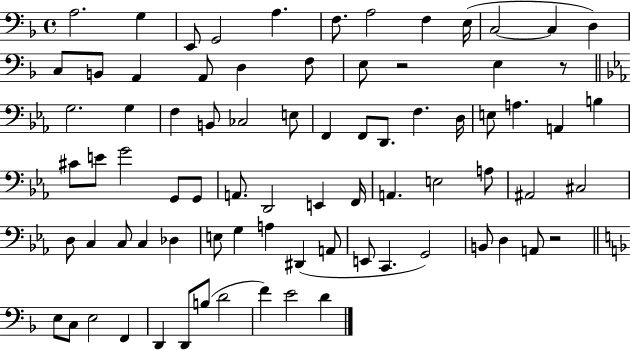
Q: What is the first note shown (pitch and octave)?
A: A3